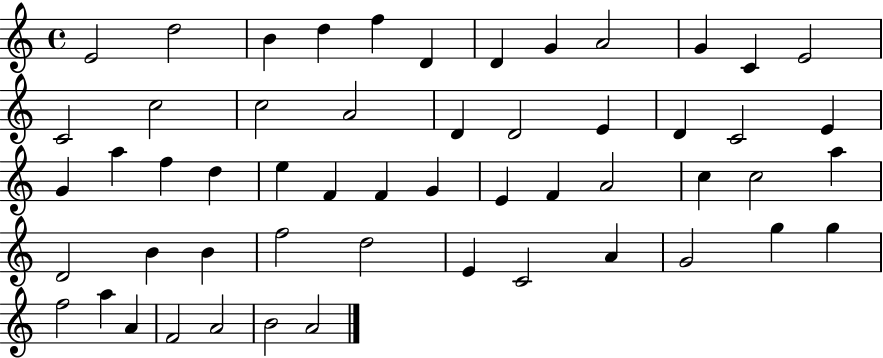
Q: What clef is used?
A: treble